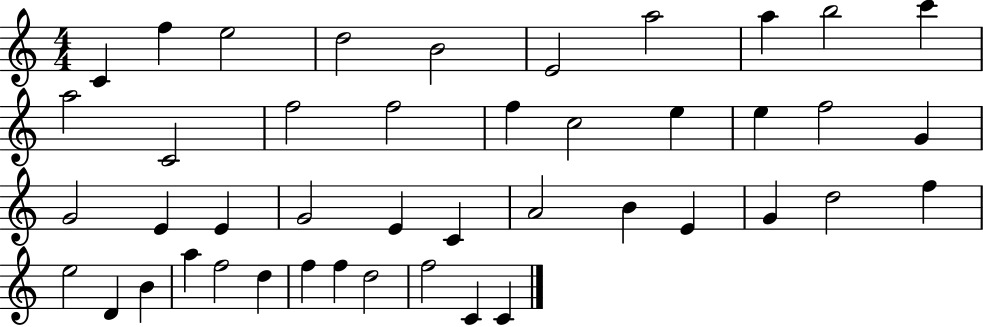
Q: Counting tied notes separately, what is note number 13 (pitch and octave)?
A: F5